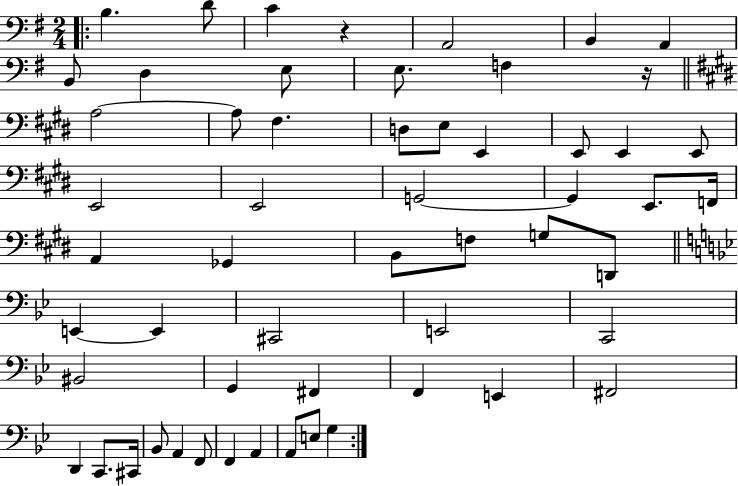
B3/q. D4/e C4/q R/q A2/h B2/q A2/q B2/e D3/q E3/e E3/e. F3/q R/s A3/h A3/e F#3/q. D3/e E3/e E2/q E2/e E2/q E2/e E2/h E2/h G2/h G2/q E2/e. F2/s A2/q Gb2/q B2/e F3/e G3/e D2/e E2/q E2/q C#2/h E2/h C2/h B#2/h G2/q F#2/q F2/q E2/q F#2/h D2/q C2/e. C#2/s Bb2/e A2/q F2/e F2/q A2/q A2/e E3/e G3/q